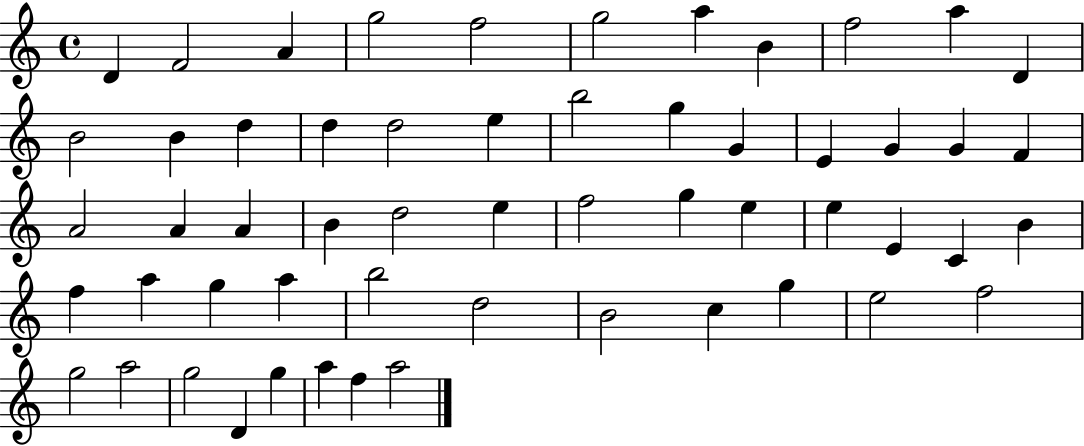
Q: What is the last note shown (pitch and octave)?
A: A5